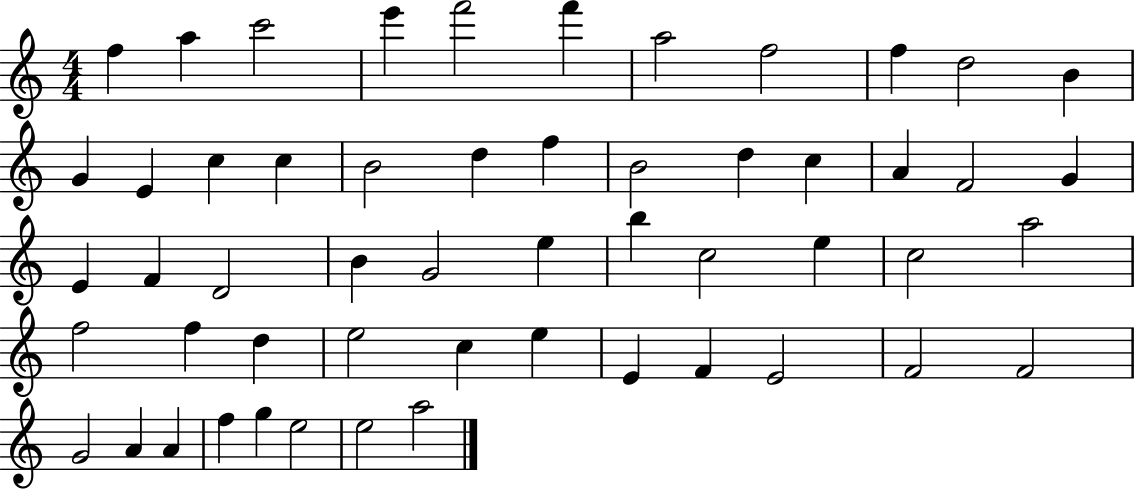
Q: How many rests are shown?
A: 0